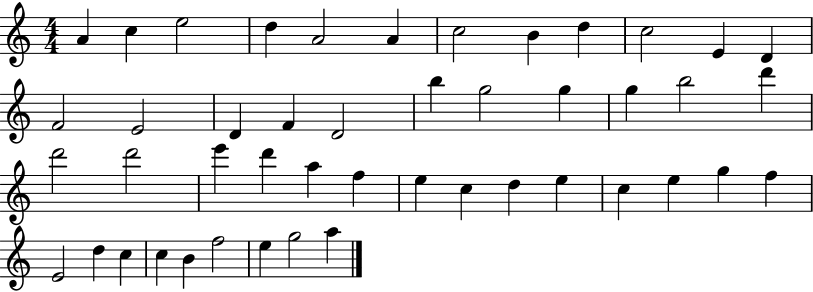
{
  \clef treble
  \numericTimeSignature
  \time 4/4
  \key c \major
  a'4 c''4 e''2 | d''4 a'2 a'4 | c''2 b'4 d''4 | c''2 e'4 d'4 | \break f'2 e'2 | d'4 f'4 d'2 | b''4 g''2 g''4 | g''4 b''2 d'''4 | \break d'''2 d'''2 | e'''4 d'''4 a''4 f''4 | e''4 c''4 d''4 e''4 | c''4 e''4 g''4 f''4 | \break e'2 d''4 c''4 | c''4 b'4 f''2 | e''4 g''2 a''4 | \bar "|."
}